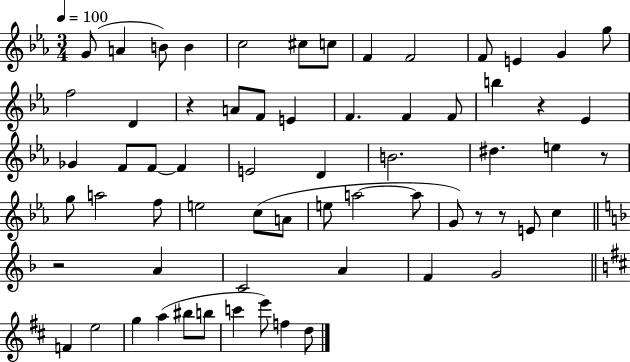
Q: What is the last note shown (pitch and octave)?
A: D5